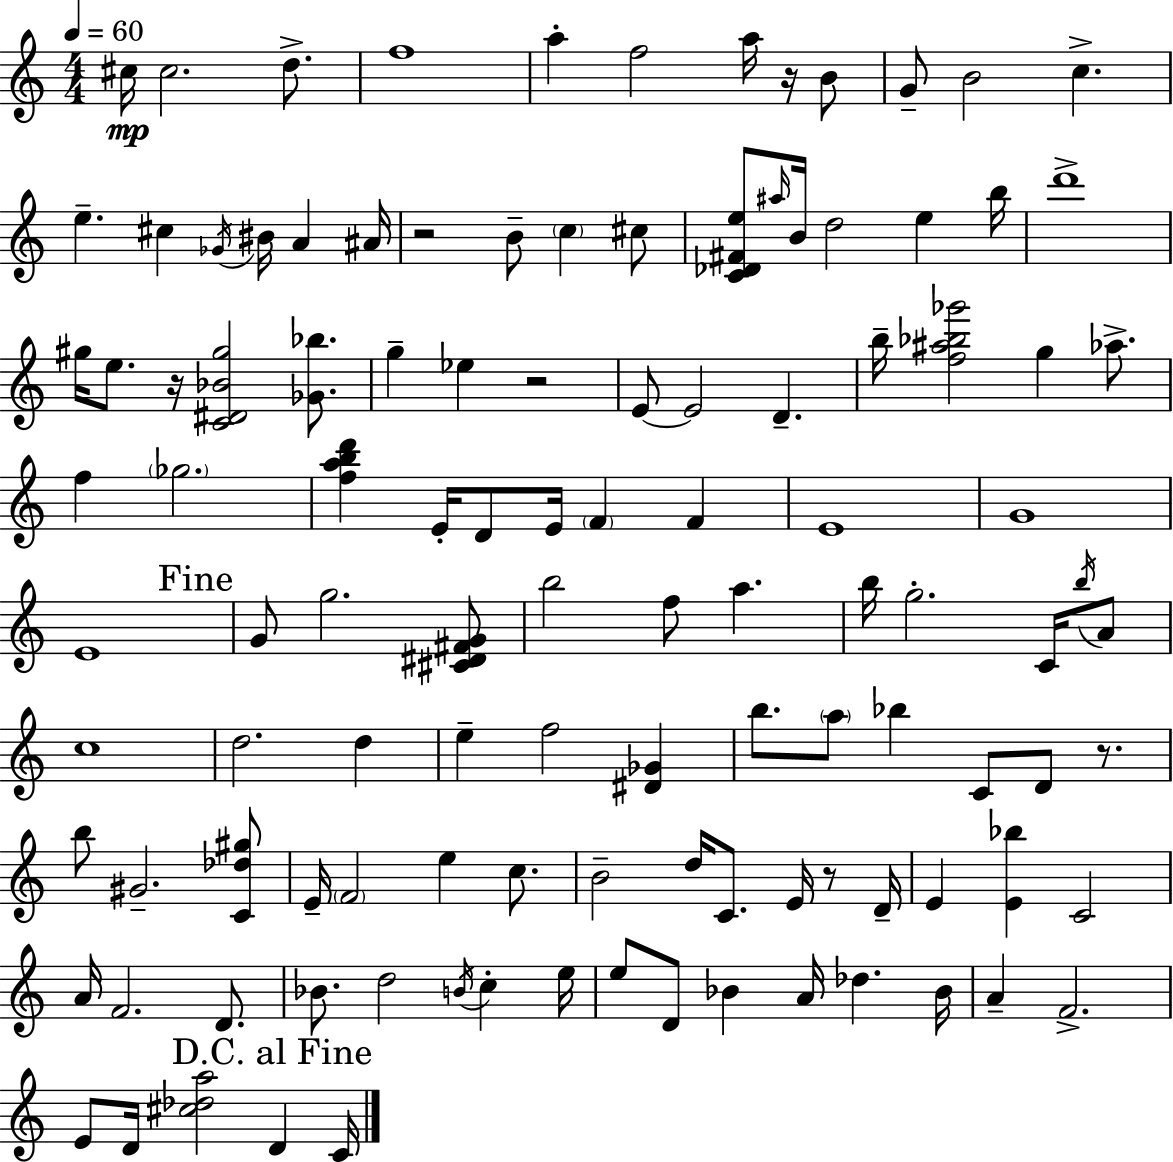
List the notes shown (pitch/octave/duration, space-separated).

C#5/s C#5/h. D5/e. F5/w A5/q F5/h A5/s R/s B4/e G4/e B4/h C5/q. E5/q. C#5/q {Gb4/s} B#4/s A4/q A#4/s R/h B4/e C5/q C#5/e [C4,Db4,F#4,E5]/e {A#5/s} B4/s D5/h E5/q B5/s D6/w G#5/s E5/e. R/s [C4,D#4,Bb4,G#5]/h [Gb4,Bb5]/e. G5/q Eb5/q R/h E4/e E4/h D4/q. B5/s [F5,A#5,Bb5,Gb6]/h G5/q Ab5/e. F5/q Gb5/h. [F5,A5,B5,D6]/q E4/s D4/e E4/s F4/q F4/q E4/w G4/w E4/w G4/e G5/h. [C#4,D#4,F#4,G4]/e B5/h F5/e A5/q. B5/s G5/h. C4/s {B5/s} A4/e C5/w D5/h. D5/q E5/q F5/h [D#4,Gb4]/q B5/e. A5/e Bb5/q C4/e D4/e R/e. B5/e G#4/h. [C4,Db5,G#5]/e E4/s F4/h E5/q C5/e. B4/h D5/s C4/e. E4/s R/e D4/s E4/q [E4,Bb5]/q C4/h A4/s F4/h. D4/e. Bb4/e. D5/h {B4/s} C5/q E5/s E5/e D4/e Bb4/q A4/s Db5/q. Bb4/s A4/q F4/h. E4/e D4/s [C#5,Db5,A5]/h D4/q C4/s